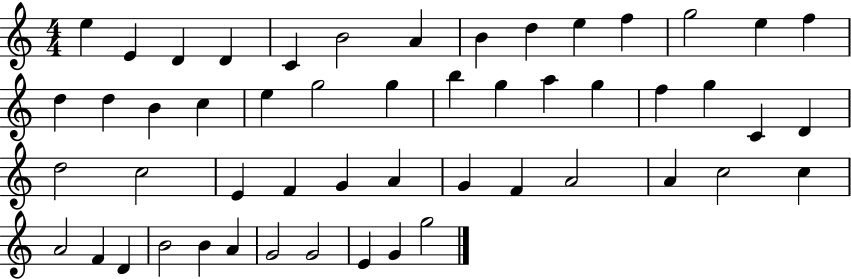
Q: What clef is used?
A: treble